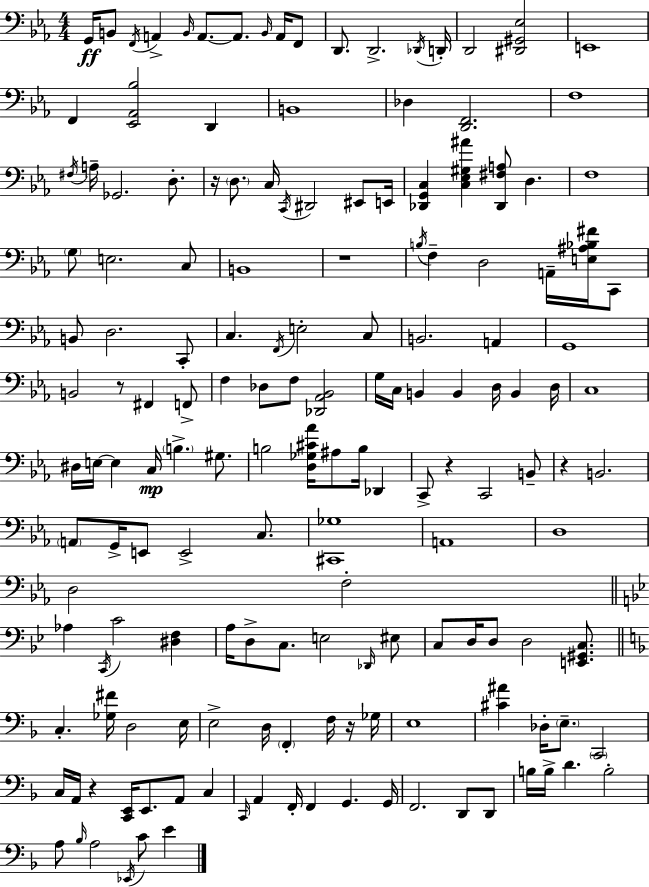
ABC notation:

X:1
T:
M:4/4
L:1/8
K:Eb clef=bass
!ff!G,,/2 =B,, {/F,,/2} !accent!=A,,2 {=B,,/2} =A,,3/2- =A,,3/2 {=B,,/2} =A,,/2 F,, | D,,3/2 !accent!D,,6 {/_D,,/2} .=D,,/2 | D,,4 [^D,,^G,,E,]4 | =E,,8 |
F,,2 [E,,A,,B,]4 D,,2 | =B,,8 | _D,2 [=D,,F,,]6 | F,8 |
{/^F,/2} !tenuto!=A,/2 _G,,6 .D,3/2 | z/2 D,3/2 C,/2 {/C,,/2} ^D,,4 ^E,, =E,,/2 | [_D,,G,,C,]2 [C,E,^G,^A]2 [_D,,^F,=A,] =D,3 | F,8 |
G, =E,6 C, | =B,,8 | z8 | {/=B,/2} !tenuto!F,2 D,4 !tenuto!=A,,/2 [=E,^A,_B,^F]/2 C,, |
=B,, D,6 .C,, | C,3 {/F,,/2} .=E,4 C, | =B,,6 =A,,2 | G,,8 |
=B,,4 z ^F,,2 !accent!=F,, | F,2 _D, F, [_D,,A,,B,,]4 | G,/2 C,/2 =B,,2 =B,,2 D,/2 =B,,2 D,/2 | C,8 |
^D,/2 =E,/2- =E,2 !mp!C,/2 !accent!=B,3 ^G,3/2 | =B,4 [D,_G,^CA]/2 ^A, =B,/2 _D,,2 | !accent!C,, z2 C,,4 !tenuto!=B,, | z2 =B,,6 |
=A,, !accent!G,,/2 =E,, !accent!=E,,4 C,3/2 | [^C,,_G,]8 | =A,,8 | D,8 |
D,4 .F,4 ||
K:Bb clef=bass
_A,2 {/C,,/2} C4 [^D,F,]2 | A,/2 !accent!D, C,3/2 =E,4 {_D,,/2} ^E, | C, D,/2 D, D,4 [=E,,^G,,C,]3/2 ||
K:F clef=bass
.C,3 [_G,^F]/2 D,4 E,/2 | !accent!E,4 D,/2 .F,,2 F,/2 z/2 _G,/2 | E,8 | [^C^A]2 ._D,/2 !tenuto!E,3/2 =C,,4 |
C,/2 A,,/2 z2 [C,,E,,]/2 E,,3/2 A,, C,2 | {C,,/2} A,,2 .F,,/2 F,,2 G,,3 G,,/2 | F,,6 D,, D,, | =B,/2 !accent!=B,/2 D3 .=B,4 |
A, {B,/2} A,4 {/_E,,/2} C =E2 |]